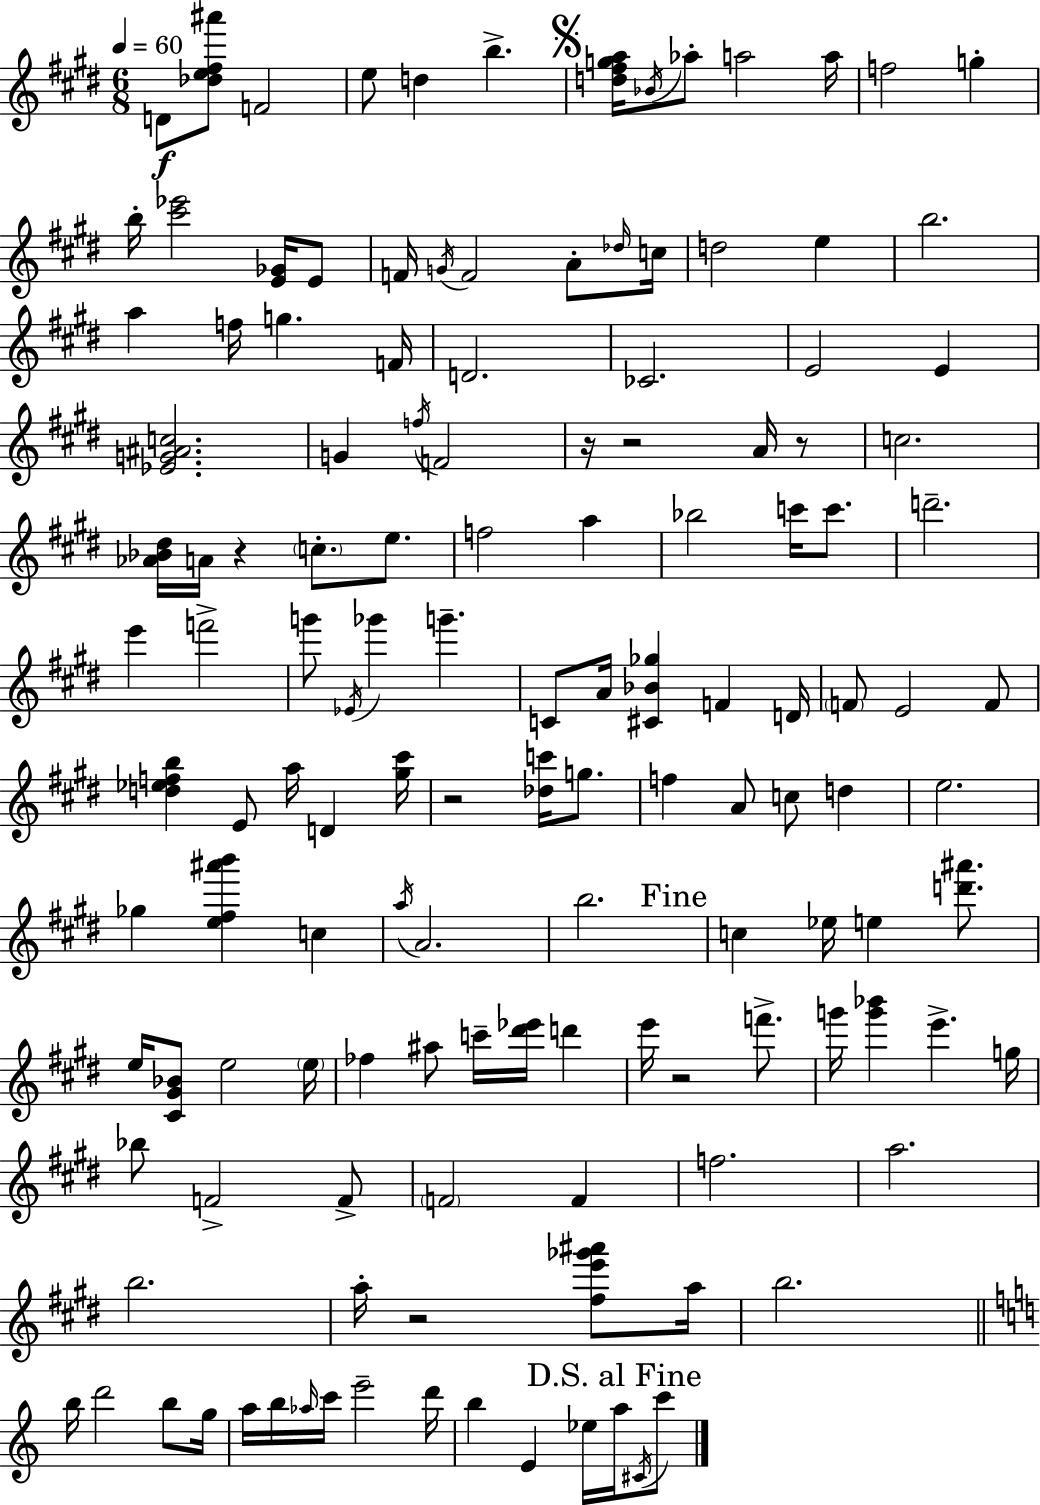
D4/e [Db5,E5,F#5,A#6]/e F4/h E5/e D5/q B5/q. [D5,F#5,G5,A5]/s {Bb4/s} Ab5/e A5/h A5/s F5/h G5/q B5/s [C#6,Eb6]/h [E4,Gb4]/s E4/e F4/s {G4/s} F4/h A4/e {Db5/s} C5/s D5/h E5/q B5/h. A5/q F5/s G5/q. F4/s D4/h. Cb4/h. E4/h E4/q [Eb4,G4,A#4,C5]/h. G4/q {F5/s} F4/h R/s R/h A4/s R/e C5/h. [Ab4,Bb4,D#5]/s A4/s R/q C5/e. E5/e. F5/h A5/q Bb5/h C6/s C6/e. D6/h. E6/q F6/h G6/e {Eb4/s} Gb6/q G6/q. C4/e A4/s [C#4,Bb4,Gb5]/q F4/q D4/s F4/e E4/h F4/e [D5,Eb5,F5,B5]/q E4/e A5/s D4/q [G#5,C#6]/s R/h [Db5,C6]/s G5/e. F5/q A4/e C5/e D5/q E5/h. Gb5/q [E5,F#5,A#6,B6]/q C5/q {A5/s} A4/h. B5/h. C5/q Eb5/s E5/q [D6,A#6]/e. E5/s [C#4,G#4,Bb4]/e E5/h E5/s Fb5/q A#5/e C6/s [D#6,Eb6]/s D6/q E6/s R/h F6/e. G6/s [G6,Bb6]/q E6/q. G5/s Bb5/e F4/h F4/e F4/h F4/q F5/h. A5/h. B5/h. A5/s R/h [F#5,E6,Gb6,A#6]/e A5/s B5/h. B5/s D6/h B5/e G5/s A5/s B5/s {Ab5/s} C6/s E6/h D6/s B5/q E4/q Eb5/s A5/s {C#4/s} C6/e